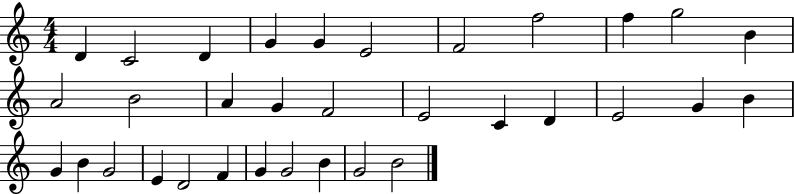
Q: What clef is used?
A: treble